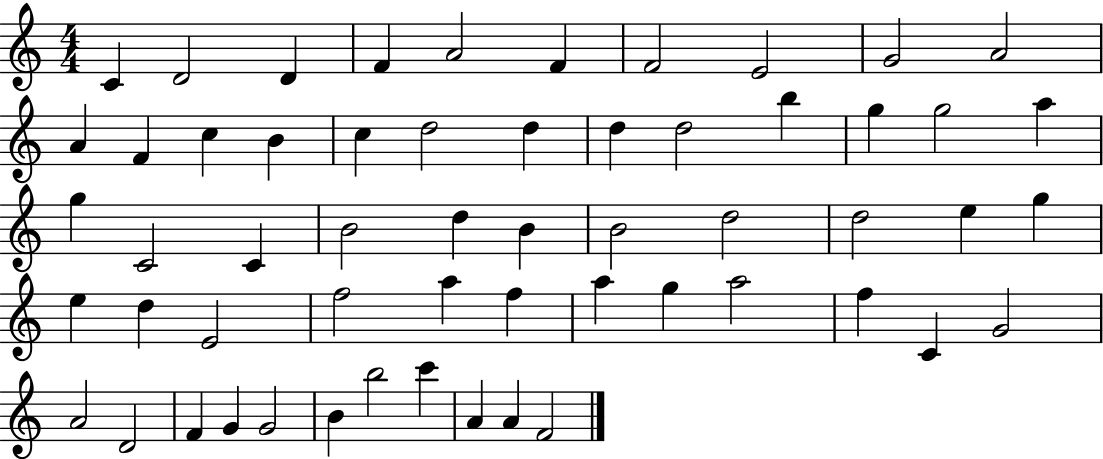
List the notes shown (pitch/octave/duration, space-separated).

C4/q D4/h D4/q F4/q A4/h F4/q F4/h E4/h G4/h A4/h A4/q F4/q C5/q B4/q C5/q D5/h D5/q D5/q D5/h B5/q G5/q G5/h A5/q G5/q C4/h C4/q B4/h D5/q B4/q B4/h D5/h D5/h E5/q G5/q E5/q D5/q E4/h F5/h A5/q F5/q A5/q G5/q A5/h F5/q C4/q G4/h A4/h D4/h F4/q G4/q G4/h B4/q B5/h C6/q A4/q A4/q F4/h